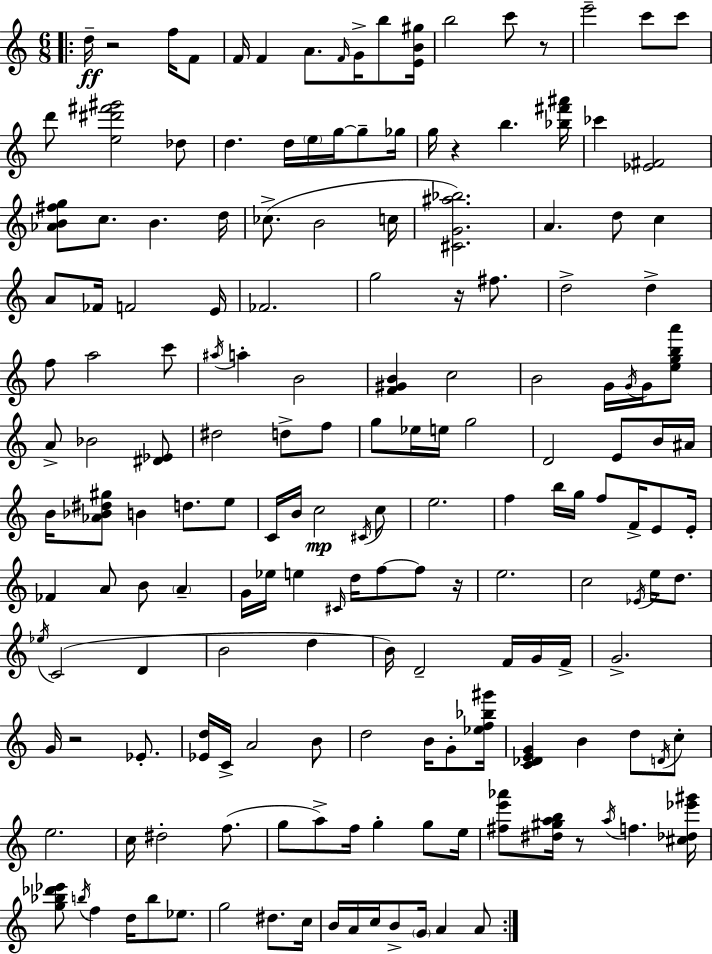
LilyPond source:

{
  \clef treble
  \numericTimeSignature
  \time 6/8
  \key a \minor
  \repeat volta 2 { \bar ".|:" d''16--\ff r2 f''16 f'8 | f'16 f'4 a'8. \grace { f'16 } g'16-> b''8 <e' b' gis''>16 | b''2 c'''8 r8 | e'''2-- c'''8 c'''8 | \break d'''8 <e'' dis''' fis''' gis'''>2 des''8 | d''4. d''16 \parenthesize e''16 g''16~ g''8-- ges''16 | g''16 r4 b''4. <bes'' fis''' ais'''>16 | ces'''4 <ees' fis'>2 | \break <aes' b' fis'' g''>8 c''8. b'4. d''16 | ces''8.->( b'2 c''16 | <cis' g' ais'' bes''>2.) | a'4. d''8 c''4 | \break a'8 fes'16 f'2 e'16 | fes'2. | g''2 r16 fis''8. | d''2-> d''4-> | \break f''8 a''2 c'''8 | \acciaccatura { ais''16 } a''4-. b'2 | <f' gis' b'>4 c''2 | b'2 g'16 \acciaccatura { g'16 } g'16 <e'' g'' b'' a'''>8 | \break a'8-> bes'2 <dis' ees'>8 | dis''2 d''8-> f''8 | g''8 ees''16 e''16 g''2 | d'2 e'8 b'16 ais'16 | \break b'16 <aes' bes' dis'' gis''>8 b'4 d''8. e''8 | c'16 b'16 c''2\mp \acciaccatura { cis'16 } c''8 | e''2. | f''4 b''16 g''16 f''8 f'16-> e'8 e'16-. | \break fes'4 a'8 b'8 \parenthesize a'4-- | g'16 ees''16 e''4 \grace { cis'16 } d''16 f''8~ f''8 r16 | e''2. | c''2 \acciaccatura { ees'16 } e''16 d''8. | \break \acciaccatura { ees''16 }( c'2 d'4 | b'2 d''4 | b'16) d'2-- f'16 g'16 f'16-> | g'2.-> | \break g'16 r2 ees'8.-. | <ees' d''>16 c'16-> a'2 b'8 | d''2 b'16 g'8-. <ees'' f'' bes'' gis'''>16 | <c' des' e' g'>4 b'4 d''8 \acciaccatura { d'16 } c''8-. | \break e''2. | c''16 dis''2-. f''8.( | g''8 a''8->) f''16 g''4-. g''8 e''16 | <fis'' e''' aes'''>8 <dis'' gis'' a'' b''>16 r8 \acciaccatura { a''16 } f''4. <cis'' des'' ees''' gis'''>16 | \break <g'' bes'' des''' ees'''>8 \acciaccatura { b''16 } f''4 d''16 b''8 ees''8. | g''2 dis''8. c''16 | b'16 a'16 c''16 b'8-> \parenthesize g'16 a'4 a'8 | }
}